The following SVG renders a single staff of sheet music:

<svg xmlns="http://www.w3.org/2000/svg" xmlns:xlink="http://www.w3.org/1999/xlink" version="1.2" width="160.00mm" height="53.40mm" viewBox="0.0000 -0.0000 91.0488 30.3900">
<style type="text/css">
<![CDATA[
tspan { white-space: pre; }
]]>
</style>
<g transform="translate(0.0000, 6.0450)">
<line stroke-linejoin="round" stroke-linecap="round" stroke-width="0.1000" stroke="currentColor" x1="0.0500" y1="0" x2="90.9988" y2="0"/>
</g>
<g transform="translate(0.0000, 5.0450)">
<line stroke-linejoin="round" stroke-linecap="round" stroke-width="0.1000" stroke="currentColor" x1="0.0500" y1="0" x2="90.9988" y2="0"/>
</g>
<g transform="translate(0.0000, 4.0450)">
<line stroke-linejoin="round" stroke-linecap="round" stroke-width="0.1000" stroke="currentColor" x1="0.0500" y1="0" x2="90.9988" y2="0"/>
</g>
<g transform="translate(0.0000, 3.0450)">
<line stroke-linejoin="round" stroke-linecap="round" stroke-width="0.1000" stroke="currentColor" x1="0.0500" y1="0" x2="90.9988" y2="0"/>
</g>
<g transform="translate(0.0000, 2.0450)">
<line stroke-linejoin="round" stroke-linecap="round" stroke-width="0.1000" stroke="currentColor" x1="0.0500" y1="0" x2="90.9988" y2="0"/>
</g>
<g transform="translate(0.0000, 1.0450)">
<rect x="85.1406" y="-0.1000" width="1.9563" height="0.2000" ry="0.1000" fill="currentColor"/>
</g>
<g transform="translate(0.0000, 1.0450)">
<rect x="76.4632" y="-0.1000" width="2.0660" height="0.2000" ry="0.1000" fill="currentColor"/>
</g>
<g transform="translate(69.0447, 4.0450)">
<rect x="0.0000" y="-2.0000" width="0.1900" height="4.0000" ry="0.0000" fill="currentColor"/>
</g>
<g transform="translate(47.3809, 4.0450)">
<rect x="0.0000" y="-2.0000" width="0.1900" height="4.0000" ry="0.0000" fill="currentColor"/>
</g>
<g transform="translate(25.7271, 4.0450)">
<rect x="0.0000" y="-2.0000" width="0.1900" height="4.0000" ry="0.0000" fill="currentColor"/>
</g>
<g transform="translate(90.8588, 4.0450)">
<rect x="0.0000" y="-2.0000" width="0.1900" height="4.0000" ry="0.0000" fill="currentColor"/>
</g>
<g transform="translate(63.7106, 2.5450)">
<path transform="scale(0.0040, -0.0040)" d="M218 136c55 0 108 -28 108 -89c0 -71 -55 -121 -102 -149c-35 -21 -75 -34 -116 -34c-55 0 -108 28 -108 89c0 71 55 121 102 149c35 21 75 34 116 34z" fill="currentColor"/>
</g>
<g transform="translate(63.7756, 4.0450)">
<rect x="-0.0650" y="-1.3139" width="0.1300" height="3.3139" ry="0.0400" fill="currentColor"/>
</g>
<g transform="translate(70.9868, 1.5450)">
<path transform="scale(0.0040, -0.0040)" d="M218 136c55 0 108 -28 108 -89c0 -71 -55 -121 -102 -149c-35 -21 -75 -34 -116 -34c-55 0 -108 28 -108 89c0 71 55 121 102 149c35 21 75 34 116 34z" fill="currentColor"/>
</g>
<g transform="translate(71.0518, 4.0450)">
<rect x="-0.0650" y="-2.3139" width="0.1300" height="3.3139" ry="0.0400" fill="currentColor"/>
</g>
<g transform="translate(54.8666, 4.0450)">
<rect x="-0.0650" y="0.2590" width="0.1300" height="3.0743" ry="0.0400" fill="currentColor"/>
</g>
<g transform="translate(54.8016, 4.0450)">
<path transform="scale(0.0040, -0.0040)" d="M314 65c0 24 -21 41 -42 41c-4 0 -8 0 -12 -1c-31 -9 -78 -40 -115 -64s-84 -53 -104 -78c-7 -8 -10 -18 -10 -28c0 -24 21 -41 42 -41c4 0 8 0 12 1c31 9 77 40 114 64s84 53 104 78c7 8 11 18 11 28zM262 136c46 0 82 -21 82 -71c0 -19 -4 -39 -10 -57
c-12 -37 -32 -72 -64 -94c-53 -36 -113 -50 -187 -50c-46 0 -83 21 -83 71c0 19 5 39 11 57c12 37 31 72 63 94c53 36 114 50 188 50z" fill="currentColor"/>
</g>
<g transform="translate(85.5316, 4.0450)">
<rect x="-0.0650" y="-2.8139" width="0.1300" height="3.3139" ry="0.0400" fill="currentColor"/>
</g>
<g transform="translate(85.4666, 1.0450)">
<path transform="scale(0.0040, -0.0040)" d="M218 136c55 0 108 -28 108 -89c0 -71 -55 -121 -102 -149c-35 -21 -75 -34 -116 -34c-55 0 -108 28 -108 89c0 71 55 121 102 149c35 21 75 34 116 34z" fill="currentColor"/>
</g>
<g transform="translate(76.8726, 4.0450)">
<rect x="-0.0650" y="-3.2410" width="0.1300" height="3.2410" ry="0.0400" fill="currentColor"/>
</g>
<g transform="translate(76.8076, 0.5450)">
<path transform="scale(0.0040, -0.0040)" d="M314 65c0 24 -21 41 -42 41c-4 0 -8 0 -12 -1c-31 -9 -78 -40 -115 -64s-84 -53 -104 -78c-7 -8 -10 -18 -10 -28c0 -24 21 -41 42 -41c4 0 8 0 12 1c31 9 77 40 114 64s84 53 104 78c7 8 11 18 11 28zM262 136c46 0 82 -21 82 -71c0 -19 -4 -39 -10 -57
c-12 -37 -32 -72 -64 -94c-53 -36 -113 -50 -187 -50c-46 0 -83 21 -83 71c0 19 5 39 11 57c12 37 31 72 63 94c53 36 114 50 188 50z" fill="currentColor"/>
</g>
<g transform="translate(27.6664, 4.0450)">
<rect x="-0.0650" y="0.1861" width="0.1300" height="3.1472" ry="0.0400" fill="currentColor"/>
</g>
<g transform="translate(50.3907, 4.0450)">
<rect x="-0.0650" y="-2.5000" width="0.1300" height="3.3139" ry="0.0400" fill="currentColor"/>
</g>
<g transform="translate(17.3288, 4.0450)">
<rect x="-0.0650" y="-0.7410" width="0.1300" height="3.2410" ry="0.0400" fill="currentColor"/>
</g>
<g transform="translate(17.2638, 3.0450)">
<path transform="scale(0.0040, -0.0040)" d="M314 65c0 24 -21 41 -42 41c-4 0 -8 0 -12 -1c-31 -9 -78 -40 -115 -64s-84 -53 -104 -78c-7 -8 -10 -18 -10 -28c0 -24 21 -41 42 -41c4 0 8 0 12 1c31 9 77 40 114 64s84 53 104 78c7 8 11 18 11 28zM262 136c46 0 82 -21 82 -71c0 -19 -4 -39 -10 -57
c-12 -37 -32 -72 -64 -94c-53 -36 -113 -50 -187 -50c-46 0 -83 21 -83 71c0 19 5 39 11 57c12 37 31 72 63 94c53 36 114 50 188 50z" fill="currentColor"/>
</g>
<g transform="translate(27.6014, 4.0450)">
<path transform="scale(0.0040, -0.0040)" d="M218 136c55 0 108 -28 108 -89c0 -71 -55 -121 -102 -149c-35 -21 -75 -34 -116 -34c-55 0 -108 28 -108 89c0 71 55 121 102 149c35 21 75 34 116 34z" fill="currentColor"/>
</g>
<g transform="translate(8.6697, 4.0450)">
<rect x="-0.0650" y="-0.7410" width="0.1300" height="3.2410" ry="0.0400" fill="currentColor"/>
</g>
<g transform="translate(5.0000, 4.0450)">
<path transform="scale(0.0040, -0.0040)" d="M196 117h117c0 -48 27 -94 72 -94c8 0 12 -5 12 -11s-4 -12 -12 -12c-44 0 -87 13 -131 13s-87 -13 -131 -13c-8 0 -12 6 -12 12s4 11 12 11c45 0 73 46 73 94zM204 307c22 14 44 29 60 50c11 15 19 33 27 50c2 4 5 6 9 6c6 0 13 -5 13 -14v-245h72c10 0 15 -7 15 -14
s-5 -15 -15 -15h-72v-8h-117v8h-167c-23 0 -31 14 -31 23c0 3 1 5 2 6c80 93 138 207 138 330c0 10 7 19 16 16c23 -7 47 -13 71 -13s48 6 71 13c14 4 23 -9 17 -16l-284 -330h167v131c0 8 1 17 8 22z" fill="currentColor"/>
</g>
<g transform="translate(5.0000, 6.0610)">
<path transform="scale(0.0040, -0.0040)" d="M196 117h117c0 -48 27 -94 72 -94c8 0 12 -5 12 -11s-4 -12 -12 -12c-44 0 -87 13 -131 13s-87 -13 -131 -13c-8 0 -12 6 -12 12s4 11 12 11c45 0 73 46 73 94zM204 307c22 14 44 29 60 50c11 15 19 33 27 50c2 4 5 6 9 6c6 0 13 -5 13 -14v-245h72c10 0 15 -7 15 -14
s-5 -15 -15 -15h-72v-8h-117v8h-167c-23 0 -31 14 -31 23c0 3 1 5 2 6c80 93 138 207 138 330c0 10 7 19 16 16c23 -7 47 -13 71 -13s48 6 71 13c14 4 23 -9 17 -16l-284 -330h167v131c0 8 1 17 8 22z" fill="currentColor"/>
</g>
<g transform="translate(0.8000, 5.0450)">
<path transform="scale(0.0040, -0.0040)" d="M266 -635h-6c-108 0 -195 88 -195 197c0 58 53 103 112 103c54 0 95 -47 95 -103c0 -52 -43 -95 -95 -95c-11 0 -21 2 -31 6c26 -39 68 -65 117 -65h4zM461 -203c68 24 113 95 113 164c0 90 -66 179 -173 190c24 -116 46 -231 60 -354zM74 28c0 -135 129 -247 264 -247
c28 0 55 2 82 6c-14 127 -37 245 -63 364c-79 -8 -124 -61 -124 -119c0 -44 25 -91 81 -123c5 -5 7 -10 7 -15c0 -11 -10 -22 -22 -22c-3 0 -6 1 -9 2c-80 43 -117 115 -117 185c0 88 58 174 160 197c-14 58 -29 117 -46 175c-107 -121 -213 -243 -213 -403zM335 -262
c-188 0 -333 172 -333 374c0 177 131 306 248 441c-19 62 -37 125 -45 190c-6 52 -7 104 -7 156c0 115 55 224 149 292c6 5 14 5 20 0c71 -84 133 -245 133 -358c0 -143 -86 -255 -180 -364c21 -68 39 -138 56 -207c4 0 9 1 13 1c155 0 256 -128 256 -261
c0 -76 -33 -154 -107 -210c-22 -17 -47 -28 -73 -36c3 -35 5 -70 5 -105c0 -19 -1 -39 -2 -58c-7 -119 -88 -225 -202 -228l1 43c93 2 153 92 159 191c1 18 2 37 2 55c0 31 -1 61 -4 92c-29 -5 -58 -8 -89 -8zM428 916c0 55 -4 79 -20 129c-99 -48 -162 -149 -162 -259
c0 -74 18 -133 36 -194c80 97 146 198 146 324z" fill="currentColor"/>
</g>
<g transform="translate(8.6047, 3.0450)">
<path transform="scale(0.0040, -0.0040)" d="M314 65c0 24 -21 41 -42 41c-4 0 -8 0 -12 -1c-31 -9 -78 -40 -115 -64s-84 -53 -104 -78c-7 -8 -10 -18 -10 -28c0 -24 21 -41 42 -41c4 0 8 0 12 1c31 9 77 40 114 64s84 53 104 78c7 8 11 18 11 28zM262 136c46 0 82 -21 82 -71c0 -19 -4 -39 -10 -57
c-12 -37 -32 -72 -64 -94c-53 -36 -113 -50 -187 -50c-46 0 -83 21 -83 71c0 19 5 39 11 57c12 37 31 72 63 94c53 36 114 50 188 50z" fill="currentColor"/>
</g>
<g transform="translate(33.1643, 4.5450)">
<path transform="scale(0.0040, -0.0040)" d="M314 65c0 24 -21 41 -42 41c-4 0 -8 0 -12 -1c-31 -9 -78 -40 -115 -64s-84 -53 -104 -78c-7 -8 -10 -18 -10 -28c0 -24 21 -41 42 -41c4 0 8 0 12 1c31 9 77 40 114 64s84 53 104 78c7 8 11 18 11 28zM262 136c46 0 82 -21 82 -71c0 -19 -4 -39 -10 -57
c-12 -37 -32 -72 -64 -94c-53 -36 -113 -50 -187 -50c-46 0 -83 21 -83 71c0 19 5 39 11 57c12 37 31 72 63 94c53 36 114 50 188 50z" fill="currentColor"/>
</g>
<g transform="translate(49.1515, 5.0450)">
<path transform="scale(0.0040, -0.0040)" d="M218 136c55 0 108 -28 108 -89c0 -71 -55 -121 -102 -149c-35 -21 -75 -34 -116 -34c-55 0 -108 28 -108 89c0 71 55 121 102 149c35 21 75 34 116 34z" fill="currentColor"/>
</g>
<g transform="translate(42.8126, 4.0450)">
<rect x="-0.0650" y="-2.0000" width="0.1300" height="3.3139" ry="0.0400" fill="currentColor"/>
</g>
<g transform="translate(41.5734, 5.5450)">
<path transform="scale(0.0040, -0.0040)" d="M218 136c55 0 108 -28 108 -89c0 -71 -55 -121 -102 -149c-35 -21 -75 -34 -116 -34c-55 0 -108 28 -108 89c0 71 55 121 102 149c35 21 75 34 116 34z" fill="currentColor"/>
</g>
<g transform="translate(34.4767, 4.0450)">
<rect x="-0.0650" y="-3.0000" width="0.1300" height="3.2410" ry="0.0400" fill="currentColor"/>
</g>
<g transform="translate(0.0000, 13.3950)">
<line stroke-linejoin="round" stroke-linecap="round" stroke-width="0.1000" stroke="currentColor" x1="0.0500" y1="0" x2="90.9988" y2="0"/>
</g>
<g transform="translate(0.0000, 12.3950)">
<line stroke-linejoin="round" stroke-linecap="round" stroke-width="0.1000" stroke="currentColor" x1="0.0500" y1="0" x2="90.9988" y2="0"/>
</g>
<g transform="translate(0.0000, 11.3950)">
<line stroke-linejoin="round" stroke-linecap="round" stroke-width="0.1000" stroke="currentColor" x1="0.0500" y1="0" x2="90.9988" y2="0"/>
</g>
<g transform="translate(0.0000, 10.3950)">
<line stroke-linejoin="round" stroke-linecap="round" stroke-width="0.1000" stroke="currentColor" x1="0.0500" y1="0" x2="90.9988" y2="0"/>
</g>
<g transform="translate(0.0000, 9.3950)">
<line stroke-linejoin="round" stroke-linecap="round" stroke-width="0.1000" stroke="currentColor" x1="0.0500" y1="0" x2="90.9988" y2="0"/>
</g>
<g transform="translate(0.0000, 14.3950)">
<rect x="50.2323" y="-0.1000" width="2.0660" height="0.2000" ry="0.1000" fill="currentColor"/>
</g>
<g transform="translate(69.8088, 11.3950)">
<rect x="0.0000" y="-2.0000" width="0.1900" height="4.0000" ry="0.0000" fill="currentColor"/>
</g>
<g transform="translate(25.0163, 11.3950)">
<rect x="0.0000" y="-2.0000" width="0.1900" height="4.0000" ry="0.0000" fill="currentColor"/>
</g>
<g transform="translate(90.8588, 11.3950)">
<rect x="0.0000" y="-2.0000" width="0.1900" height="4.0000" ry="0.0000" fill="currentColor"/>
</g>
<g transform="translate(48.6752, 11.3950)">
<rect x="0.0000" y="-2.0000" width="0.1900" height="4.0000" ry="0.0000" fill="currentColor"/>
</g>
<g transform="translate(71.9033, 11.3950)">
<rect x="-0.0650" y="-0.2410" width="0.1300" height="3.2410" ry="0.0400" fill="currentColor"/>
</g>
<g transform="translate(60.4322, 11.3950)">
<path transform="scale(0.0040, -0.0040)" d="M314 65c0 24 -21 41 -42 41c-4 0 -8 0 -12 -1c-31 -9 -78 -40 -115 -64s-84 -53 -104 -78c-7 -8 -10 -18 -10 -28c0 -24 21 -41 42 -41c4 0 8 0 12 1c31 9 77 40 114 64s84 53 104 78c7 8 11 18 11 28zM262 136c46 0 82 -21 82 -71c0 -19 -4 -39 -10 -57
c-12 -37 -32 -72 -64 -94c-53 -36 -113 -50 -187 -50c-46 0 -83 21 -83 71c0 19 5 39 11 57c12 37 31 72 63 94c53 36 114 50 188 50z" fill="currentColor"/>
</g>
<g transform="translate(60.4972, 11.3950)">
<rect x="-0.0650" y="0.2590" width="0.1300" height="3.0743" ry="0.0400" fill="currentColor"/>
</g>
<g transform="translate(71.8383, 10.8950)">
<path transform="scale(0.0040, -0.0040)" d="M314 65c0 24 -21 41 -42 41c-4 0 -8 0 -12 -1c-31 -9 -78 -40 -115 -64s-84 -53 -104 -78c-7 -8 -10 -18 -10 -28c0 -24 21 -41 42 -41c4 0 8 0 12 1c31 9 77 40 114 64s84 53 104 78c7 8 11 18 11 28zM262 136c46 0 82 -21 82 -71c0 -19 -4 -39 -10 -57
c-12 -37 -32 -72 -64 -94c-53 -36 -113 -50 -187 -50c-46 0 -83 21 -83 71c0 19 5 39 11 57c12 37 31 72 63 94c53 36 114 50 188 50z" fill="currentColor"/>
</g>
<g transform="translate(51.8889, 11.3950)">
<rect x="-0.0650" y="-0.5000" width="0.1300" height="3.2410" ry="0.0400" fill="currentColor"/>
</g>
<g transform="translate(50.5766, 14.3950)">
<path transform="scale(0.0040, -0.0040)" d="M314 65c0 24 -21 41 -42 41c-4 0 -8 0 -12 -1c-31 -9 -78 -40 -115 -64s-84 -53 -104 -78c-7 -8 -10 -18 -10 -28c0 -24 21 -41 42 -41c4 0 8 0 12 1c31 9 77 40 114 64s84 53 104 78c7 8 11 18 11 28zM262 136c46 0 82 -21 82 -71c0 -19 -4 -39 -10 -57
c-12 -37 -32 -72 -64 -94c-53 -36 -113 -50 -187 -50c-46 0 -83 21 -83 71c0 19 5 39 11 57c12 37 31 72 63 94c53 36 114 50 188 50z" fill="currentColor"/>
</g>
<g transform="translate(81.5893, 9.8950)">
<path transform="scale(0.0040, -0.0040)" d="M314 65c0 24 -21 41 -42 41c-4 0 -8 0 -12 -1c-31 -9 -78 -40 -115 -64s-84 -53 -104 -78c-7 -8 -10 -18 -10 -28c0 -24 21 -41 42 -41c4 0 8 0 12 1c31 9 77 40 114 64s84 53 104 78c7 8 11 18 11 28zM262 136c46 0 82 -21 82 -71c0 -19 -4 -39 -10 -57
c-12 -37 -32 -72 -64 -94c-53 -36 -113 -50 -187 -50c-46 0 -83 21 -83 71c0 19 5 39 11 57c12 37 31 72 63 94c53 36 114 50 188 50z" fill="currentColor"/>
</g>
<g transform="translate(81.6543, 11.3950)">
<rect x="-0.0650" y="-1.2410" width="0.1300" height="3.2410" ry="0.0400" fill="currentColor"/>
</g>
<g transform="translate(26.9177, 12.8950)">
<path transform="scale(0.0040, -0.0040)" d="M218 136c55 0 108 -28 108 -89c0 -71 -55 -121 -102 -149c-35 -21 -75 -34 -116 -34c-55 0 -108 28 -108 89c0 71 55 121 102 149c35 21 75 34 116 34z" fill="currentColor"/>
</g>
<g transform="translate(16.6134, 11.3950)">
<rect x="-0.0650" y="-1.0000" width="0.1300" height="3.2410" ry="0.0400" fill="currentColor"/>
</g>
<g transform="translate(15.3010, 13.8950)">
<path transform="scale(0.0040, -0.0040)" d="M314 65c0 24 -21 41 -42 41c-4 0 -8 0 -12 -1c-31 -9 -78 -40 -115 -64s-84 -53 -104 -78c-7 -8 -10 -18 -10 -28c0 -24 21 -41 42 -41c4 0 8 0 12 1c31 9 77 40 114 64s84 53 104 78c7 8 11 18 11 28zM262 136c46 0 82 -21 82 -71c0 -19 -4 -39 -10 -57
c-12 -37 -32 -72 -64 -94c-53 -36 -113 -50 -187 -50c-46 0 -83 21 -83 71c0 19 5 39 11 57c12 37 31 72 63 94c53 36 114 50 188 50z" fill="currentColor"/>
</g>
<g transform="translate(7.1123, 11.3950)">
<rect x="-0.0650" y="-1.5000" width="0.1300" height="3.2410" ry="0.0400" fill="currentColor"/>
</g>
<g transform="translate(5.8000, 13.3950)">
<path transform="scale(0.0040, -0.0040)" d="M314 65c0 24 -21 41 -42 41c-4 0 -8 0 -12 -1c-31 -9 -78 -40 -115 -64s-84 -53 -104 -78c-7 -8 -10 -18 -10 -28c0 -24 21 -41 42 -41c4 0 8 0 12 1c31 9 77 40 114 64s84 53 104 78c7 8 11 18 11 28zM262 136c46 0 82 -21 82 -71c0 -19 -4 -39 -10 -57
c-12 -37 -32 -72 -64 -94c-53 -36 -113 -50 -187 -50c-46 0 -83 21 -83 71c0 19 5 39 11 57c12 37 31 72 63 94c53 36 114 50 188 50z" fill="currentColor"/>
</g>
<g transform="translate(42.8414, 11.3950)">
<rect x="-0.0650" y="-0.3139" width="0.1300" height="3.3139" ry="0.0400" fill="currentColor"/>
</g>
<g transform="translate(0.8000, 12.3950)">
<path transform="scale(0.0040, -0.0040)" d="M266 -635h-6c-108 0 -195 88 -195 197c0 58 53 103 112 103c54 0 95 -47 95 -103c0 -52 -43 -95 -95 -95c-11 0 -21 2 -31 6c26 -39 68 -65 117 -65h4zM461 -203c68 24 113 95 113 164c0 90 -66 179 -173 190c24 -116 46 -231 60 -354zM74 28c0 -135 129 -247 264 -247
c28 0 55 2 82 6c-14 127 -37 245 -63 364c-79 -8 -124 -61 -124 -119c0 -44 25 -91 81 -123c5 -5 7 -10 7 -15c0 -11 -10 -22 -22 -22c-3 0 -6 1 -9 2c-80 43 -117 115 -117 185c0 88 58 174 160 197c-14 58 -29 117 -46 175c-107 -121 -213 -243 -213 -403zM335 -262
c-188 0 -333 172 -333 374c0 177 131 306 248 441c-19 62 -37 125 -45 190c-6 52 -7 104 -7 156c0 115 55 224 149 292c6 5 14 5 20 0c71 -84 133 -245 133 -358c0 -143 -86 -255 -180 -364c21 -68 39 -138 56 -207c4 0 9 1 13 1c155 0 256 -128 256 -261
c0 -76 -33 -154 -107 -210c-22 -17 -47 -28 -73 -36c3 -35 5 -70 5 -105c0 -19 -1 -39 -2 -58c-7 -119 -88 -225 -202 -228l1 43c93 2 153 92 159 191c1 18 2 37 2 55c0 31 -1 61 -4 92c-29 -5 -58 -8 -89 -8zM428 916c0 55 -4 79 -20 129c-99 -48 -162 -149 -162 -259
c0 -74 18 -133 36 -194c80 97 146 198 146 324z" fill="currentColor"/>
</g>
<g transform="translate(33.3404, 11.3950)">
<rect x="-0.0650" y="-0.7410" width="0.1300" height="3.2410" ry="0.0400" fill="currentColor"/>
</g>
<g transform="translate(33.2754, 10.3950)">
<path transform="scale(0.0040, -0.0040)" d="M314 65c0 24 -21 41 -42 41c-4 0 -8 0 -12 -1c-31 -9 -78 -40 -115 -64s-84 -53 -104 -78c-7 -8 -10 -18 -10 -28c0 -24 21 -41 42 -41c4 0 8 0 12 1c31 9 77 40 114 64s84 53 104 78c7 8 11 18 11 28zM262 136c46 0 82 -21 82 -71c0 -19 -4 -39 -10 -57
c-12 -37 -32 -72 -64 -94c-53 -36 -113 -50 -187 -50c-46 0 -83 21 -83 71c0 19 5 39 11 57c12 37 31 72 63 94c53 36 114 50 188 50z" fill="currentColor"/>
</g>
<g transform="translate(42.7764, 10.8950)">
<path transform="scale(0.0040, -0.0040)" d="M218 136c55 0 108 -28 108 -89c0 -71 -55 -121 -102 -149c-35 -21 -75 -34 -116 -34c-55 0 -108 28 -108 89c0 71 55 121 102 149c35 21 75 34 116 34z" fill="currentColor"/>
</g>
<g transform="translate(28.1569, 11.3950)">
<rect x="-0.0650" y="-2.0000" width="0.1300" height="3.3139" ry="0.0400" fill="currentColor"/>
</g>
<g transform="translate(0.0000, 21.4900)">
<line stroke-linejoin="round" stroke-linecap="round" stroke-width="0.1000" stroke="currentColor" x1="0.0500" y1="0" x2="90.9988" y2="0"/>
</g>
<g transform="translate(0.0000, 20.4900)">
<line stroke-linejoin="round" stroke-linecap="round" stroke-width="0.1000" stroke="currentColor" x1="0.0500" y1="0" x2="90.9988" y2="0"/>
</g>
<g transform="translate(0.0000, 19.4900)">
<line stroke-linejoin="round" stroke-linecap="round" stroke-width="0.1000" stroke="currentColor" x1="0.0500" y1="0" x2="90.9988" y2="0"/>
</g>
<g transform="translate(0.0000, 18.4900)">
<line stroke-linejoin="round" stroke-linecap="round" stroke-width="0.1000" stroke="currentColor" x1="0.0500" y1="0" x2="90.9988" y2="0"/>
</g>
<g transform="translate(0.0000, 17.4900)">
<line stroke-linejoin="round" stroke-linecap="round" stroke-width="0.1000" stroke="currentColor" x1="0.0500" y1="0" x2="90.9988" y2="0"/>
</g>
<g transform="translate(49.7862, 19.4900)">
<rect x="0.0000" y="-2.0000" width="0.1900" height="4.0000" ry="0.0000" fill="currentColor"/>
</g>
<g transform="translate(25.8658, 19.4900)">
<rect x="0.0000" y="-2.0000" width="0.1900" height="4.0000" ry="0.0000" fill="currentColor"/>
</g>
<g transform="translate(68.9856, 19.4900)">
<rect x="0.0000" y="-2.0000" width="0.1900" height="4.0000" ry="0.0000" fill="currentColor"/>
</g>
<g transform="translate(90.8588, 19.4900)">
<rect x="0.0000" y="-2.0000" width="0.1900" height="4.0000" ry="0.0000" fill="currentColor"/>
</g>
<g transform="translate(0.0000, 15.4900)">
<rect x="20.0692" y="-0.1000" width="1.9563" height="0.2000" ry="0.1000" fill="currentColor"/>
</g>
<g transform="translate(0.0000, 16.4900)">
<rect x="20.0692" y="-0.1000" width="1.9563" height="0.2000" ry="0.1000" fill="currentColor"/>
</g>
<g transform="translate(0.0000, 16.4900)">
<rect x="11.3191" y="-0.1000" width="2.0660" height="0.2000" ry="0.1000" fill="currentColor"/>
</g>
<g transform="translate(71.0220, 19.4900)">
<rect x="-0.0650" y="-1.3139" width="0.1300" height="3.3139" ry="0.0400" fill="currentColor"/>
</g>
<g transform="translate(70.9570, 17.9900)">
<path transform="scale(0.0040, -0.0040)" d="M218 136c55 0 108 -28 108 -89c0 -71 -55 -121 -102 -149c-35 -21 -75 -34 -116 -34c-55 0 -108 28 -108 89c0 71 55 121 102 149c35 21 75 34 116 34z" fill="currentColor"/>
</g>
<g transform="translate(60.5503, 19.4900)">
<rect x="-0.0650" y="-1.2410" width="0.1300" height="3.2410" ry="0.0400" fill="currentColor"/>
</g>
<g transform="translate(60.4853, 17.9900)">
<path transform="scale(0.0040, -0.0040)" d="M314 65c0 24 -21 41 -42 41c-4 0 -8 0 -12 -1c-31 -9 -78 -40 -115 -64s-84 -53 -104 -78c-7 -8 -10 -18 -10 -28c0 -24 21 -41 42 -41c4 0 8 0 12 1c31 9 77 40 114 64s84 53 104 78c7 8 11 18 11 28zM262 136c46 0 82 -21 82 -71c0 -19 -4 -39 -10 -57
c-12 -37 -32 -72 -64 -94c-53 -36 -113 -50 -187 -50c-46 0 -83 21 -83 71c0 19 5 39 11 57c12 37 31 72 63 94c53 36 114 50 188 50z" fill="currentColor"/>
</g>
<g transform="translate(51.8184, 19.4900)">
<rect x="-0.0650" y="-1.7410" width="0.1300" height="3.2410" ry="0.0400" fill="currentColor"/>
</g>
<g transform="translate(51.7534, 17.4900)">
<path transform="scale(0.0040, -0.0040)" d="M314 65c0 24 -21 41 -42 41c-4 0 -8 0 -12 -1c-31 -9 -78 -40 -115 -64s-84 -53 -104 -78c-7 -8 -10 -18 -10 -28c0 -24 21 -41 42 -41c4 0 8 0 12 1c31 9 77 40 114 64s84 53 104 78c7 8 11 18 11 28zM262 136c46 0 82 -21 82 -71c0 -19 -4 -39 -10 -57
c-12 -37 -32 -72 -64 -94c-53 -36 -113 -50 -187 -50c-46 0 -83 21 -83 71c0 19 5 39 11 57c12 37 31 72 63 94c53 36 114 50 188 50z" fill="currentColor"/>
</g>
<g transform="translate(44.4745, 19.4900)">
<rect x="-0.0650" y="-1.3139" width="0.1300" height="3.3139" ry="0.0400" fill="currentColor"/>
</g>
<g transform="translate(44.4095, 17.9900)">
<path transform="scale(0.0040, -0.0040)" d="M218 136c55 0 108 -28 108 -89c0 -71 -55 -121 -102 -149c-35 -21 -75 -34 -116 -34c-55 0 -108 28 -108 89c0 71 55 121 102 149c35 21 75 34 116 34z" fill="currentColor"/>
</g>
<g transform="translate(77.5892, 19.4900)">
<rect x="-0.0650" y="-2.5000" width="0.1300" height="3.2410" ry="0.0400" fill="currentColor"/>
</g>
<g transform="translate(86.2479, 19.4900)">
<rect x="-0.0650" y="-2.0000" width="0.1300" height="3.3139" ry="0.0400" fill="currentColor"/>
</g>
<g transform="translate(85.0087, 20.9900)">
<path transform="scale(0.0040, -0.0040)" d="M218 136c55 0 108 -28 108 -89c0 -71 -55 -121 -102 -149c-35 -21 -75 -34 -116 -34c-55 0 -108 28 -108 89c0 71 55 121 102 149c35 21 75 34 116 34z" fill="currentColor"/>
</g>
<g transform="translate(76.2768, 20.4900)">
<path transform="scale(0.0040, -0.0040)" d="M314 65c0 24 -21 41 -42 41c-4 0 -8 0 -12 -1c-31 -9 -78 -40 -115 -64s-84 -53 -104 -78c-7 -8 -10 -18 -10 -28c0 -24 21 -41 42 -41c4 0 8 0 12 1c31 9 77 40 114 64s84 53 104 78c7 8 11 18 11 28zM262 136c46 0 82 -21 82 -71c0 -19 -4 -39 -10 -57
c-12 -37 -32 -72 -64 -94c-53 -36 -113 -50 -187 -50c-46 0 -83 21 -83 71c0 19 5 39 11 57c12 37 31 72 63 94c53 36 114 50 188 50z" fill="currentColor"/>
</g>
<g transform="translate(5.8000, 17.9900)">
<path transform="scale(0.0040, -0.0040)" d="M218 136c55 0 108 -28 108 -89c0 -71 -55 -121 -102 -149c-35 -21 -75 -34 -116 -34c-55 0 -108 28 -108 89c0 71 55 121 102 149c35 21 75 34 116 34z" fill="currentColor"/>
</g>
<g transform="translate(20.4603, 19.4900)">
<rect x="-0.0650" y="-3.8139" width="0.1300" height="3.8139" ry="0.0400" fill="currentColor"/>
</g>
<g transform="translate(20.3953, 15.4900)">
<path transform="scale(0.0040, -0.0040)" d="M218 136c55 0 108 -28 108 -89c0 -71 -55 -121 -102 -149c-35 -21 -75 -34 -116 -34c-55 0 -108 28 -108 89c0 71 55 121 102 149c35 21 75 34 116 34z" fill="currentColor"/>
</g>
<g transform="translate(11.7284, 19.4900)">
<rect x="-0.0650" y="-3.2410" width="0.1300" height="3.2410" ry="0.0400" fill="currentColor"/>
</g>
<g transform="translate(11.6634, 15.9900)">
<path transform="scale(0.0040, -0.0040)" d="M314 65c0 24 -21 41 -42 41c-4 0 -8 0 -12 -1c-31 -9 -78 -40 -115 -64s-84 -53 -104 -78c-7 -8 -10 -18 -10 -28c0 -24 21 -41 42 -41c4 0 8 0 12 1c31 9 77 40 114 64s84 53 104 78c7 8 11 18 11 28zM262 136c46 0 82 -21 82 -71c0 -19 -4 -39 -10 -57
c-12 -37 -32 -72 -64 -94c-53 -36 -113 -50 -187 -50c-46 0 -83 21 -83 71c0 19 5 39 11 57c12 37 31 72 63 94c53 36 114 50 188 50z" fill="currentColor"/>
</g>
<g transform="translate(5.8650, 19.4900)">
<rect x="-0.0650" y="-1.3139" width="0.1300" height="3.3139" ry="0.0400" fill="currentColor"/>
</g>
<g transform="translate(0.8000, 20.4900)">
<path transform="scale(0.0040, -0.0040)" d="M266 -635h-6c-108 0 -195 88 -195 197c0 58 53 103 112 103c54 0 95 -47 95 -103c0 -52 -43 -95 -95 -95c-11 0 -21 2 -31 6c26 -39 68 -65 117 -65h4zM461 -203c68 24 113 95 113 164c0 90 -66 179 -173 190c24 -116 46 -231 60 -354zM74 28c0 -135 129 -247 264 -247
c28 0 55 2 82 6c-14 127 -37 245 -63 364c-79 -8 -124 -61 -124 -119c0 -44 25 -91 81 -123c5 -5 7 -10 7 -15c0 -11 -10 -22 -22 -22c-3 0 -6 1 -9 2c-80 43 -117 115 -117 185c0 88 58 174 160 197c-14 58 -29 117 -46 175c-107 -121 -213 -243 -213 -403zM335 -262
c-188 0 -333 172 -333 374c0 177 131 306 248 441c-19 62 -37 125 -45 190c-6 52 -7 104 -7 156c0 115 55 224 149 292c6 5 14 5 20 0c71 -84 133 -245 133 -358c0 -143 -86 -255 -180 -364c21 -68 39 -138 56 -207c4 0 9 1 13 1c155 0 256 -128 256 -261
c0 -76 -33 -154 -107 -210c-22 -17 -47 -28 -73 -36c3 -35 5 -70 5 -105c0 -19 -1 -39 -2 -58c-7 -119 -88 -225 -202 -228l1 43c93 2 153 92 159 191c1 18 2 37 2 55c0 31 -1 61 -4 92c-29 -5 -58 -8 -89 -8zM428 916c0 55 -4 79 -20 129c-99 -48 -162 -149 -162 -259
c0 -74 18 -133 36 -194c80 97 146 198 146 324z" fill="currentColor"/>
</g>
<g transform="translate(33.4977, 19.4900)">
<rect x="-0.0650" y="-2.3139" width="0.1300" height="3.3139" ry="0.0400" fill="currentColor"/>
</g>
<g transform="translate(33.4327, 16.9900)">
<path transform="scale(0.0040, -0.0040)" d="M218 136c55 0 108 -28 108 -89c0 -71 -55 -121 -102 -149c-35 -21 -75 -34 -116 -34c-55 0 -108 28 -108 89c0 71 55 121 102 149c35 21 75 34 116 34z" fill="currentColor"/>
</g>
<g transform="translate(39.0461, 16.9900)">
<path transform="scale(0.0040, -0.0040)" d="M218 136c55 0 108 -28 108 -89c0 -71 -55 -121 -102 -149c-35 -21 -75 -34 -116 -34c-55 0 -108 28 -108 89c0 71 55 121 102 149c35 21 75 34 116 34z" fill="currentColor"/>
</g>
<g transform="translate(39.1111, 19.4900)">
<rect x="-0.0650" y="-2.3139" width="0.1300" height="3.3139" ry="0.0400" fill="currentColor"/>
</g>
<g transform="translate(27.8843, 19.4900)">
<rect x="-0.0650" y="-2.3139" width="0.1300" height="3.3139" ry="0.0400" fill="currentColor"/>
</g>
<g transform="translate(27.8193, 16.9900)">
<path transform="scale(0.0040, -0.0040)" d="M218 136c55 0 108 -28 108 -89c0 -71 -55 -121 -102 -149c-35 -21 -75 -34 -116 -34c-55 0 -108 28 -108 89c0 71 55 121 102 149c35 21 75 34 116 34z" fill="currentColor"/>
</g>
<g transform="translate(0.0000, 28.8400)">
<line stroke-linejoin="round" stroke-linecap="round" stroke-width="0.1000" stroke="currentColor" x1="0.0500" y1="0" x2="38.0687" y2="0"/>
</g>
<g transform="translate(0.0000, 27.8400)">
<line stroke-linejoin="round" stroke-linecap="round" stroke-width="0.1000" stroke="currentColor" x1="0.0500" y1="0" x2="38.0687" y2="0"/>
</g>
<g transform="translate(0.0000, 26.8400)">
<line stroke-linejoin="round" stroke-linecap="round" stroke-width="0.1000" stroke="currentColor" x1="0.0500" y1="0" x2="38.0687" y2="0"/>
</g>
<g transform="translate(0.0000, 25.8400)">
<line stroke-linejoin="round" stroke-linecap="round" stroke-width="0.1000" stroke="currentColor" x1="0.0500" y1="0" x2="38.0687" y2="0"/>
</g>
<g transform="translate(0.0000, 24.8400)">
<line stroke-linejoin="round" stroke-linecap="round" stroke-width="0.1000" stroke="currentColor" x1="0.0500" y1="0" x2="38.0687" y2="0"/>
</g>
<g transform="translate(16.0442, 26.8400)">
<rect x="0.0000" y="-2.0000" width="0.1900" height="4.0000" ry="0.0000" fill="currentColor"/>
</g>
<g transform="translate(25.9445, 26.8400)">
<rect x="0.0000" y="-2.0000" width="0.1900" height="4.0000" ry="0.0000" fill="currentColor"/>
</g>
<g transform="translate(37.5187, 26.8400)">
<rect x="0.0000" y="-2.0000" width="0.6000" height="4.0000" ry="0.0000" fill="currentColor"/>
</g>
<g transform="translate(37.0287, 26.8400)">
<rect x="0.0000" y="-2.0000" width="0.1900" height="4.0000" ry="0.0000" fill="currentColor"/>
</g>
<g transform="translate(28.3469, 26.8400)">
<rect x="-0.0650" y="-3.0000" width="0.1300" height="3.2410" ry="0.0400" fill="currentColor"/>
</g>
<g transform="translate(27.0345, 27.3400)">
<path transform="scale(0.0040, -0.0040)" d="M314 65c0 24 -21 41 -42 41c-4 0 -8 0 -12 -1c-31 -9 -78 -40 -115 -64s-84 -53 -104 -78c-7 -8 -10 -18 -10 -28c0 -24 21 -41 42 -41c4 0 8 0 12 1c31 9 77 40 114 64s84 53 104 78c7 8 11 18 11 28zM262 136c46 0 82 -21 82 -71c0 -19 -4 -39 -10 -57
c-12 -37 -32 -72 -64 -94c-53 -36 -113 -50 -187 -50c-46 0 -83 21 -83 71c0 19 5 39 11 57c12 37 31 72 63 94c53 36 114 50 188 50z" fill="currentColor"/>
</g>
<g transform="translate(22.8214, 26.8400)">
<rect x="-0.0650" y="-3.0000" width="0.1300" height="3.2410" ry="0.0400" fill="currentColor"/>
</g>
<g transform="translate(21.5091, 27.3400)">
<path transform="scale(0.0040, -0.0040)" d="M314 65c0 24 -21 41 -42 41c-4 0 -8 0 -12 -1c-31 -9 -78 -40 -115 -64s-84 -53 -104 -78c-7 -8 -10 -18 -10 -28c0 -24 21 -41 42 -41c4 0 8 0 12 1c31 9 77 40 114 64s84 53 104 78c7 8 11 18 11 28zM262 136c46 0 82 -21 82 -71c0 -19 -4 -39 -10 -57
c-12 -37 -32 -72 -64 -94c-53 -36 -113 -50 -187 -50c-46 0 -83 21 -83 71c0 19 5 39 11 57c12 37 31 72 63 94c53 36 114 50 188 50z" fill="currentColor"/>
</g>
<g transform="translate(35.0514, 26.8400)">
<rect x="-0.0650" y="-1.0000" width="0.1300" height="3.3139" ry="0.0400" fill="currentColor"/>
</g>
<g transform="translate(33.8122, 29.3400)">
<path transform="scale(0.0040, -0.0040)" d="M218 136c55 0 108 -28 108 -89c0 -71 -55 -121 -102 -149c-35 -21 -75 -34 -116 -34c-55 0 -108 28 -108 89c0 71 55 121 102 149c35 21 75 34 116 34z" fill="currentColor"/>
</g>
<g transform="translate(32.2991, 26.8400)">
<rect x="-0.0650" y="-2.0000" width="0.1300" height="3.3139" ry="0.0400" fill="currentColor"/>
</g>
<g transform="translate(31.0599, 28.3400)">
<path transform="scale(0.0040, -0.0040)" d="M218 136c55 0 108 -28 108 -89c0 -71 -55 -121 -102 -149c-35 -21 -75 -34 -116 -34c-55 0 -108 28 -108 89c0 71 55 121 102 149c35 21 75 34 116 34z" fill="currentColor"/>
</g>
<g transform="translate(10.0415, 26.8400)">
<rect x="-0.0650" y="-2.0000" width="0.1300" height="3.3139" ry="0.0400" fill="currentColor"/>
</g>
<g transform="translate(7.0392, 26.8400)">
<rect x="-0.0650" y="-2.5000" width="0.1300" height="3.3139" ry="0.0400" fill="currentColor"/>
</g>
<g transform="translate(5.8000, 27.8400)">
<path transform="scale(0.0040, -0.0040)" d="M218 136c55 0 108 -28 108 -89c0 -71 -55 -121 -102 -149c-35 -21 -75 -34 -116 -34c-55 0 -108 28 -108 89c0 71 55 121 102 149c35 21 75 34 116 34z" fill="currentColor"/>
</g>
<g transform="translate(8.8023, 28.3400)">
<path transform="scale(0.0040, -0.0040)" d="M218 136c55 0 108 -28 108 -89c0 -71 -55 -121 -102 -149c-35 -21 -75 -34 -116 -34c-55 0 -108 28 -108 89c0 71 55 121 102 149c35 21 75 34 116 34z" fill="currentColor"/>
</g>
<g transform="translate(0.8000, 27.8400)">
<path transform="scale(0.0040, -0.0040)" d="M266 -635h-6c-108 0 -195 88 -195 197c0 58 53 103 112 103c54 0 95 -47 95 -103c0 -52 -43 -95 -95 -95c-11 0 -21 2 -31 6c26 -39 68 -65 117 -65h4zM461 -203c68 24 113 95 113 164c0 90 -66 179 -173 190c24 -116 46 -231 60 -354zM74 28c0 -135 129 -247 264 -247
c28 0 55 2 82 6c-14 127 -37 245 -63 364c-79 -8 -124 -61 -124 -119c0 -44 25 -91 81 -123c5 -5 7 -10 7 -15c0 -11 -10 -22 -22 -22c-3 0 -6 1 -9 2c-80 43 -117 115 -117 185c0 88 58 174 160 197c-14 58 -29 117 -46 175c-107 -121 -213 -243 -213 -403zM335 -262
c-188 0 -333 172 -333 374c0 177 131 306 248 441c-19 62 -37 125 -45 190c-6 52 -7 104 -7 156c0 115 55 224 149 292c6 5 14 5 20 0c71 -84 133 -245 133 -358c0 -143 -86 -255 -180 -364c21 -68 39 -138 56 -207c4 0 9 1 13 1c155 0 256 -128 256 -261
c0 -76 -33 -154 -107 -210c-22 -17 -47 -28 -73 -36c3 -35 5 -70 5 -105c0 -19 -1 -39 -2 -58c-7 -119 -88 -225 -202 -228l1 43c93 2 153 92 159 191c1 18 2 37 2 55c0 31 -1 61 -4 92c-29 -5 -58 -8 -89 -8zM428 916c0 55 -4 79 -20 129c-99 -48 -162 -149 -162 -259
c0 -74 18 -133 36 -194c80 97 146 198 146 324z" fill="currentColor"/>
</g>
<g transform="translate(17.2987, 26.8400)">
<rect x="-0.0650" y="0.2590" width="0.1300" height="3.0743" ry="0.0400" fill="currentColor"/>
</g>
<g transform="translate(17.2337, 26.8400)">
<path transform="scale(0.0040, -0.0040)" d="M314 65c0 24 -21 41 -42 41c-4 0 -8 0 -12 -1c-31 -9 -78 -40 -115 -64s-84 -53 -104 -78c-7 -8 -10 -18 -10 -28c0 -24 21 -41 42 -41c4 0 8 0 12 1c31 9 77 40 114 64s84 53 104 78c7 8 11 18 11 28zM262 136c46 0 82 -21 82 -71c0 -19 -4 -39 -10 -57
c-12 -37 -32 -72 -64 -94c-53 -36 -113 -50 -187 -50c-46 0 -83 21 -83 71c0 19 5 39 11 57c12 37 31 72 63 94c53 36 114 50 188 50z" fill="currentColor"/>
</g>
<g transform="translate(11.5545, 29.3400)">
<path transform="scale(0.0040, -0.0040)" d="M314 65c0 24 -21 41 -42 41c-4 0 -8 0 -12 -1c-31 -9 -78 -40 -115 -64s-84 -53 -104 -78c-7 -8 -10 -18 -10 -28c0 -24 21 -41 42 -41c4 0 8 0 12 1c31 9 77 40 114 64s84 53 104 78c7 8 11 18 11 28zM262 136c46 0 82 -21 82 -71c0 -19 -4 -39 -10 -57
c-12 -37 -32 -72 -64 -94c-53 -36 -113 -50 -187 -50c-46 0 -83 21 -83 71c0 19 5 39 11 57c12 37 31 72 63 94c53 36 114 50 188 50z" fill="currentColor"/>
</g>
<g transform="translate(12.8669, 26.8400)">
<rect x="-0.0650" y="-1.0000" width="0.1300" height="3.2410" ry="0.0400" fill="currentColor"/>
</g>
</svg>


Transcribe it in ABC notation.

X:1
T:
M:4/4
L:1/8
K:C
d4 d4 | B2 A4 F2 | G2 B4 e2 | g2 b4 a2 |
E4 D4 | F2 d4 c2 | C4 B4 | c4 e4 |
e2 b4 c'2 | g2 g2 g2 e2 | f4 e4 | e2 G4 F2 |
G2 F2 D4 | B4 A4 | A4 F2 D2 |]